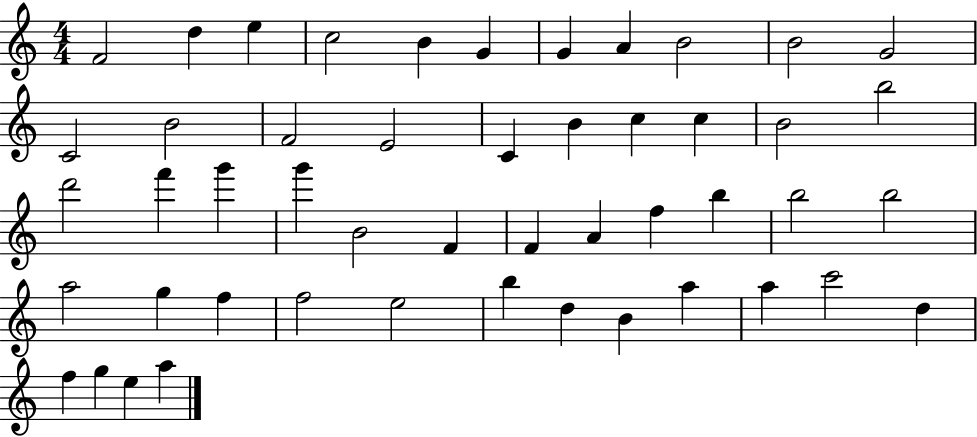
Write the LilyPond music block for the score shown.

{
  \clef treble
  \numericTimeSignature
  \time 4/4
  \key c \major
  f'2 d''4 e''4 | c''2 b'4 g'4 | g'4 a'4 b'2 | b'2 g'2 | \break c'2 b'2 | f'2 e'2 | c'4 b'4 c''4 c''4 | b'2 b''2 | \break d'''2 f'''4 g'''4 | g'''4 b'2 f'4 | f'4 a'4 f''4 b''4 | b''2 b''2 | \break a''2 g''4 f''4 | f''2 e''2 | b''4 d''4 b'4 a''4 | a''4 c'''2 d''4 | \break f''4 g''4 e''4 a''4 | \bar "|."
}